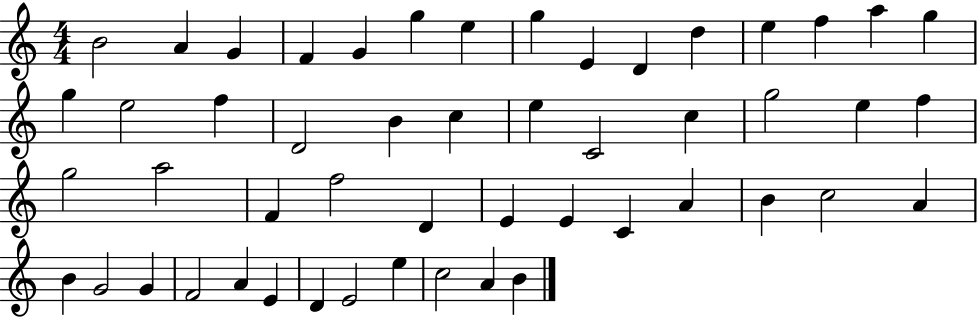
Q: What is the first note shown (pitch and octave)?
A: B4